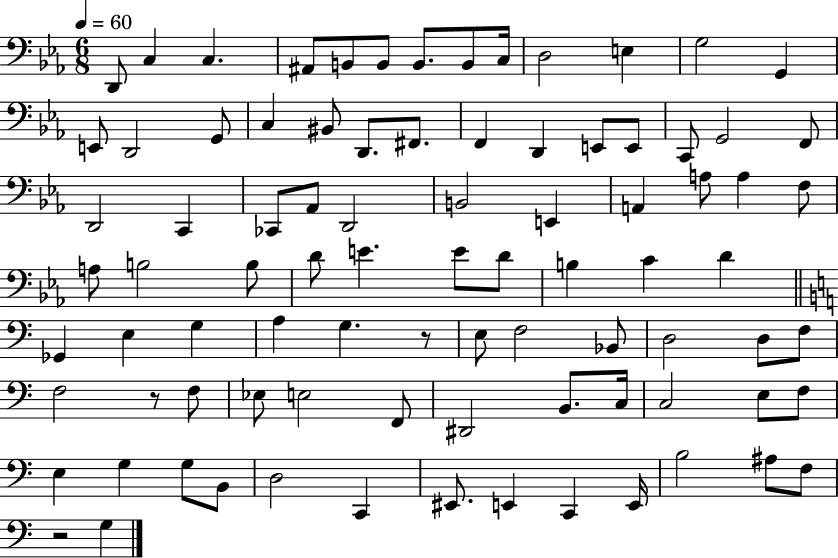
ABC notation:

X:1
T:
M:6/8
L:1/8
Q:1/4=60
K:Eb clef=bass
D,, C,2 C,3 | ^A,, =B,, =B,, =B,,3/2 =B,, C,/2 | D,4 =E,2 | G,4 G,,2 |
=E,, D,,4 G,, | C,2 ^B,, D,,3/2 ^F,,3/2 | F,,2 D,,2 =E,, =E,, | C,, G,,4 F,, |
D,,4 C,,2 | _C,, A,, D,,4 | =B,,4 =E,,2 | =A,,2 =A, =A,2 F, |
=A, =B,4 =B, | D =E3 =E D | =B,2 C2 D2 ||
K:Am clef=bass
_G,,2 E,2 =G,2 | A,2 G,3 z | E, F,4 _B,, | D,4 D, F, |
F,4 z F, | _E, =E,4 F,, | ^D,,4 B,,3/2 C,/2 | C,4 E, F, |
E,2 G,2 G, B,, | D,4 C,,2 | ^E,,3/2 =E,,2 C,,2 =E,,/2 | B,4 ^A, F, |
z4 G,2 |]